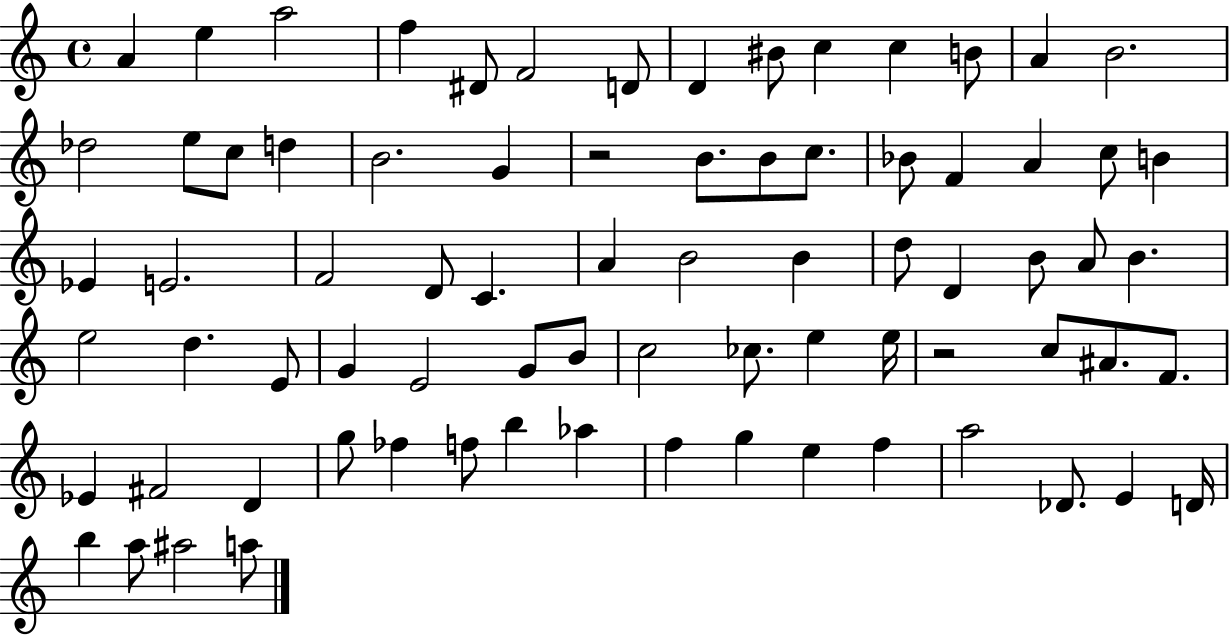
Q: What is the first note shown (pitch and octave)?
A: A4